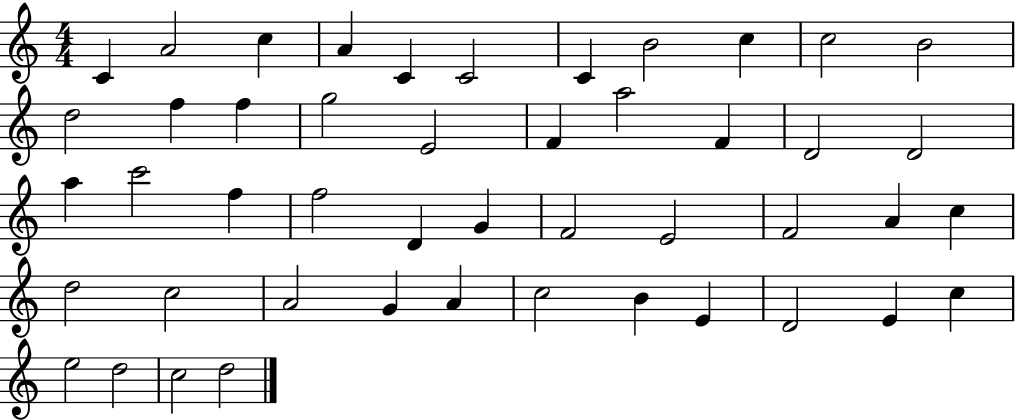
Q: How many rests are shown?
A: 0